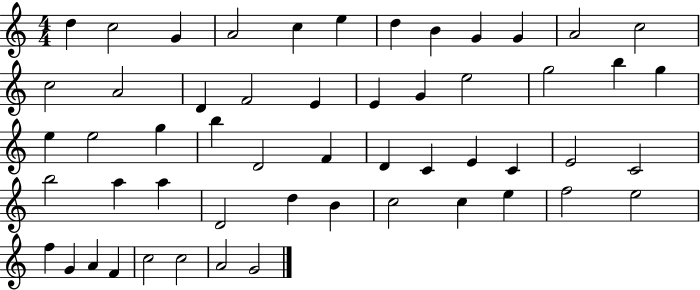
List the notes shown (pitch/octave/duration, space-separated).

D5/q C5/h G4/q A4/h C5/q E5/q D5/q B4/q G4/q G4/q A4/h C5/h C5/h A4/h D4/q F4/h E4/q E4/q G4/q E5/h G5/h B5/q G5/q E5/q E5/h G5/q B5/q D4/h F4/q D4/q C4/q E4/q C4/q E4/h C4/h B5/h A5/q A5/q D4/h D5/q B4/q C5/h C5/q E5/q F5/h E5/h F5/q G4/q A4/q F4/q C5/h C5/h A4/h G4/h